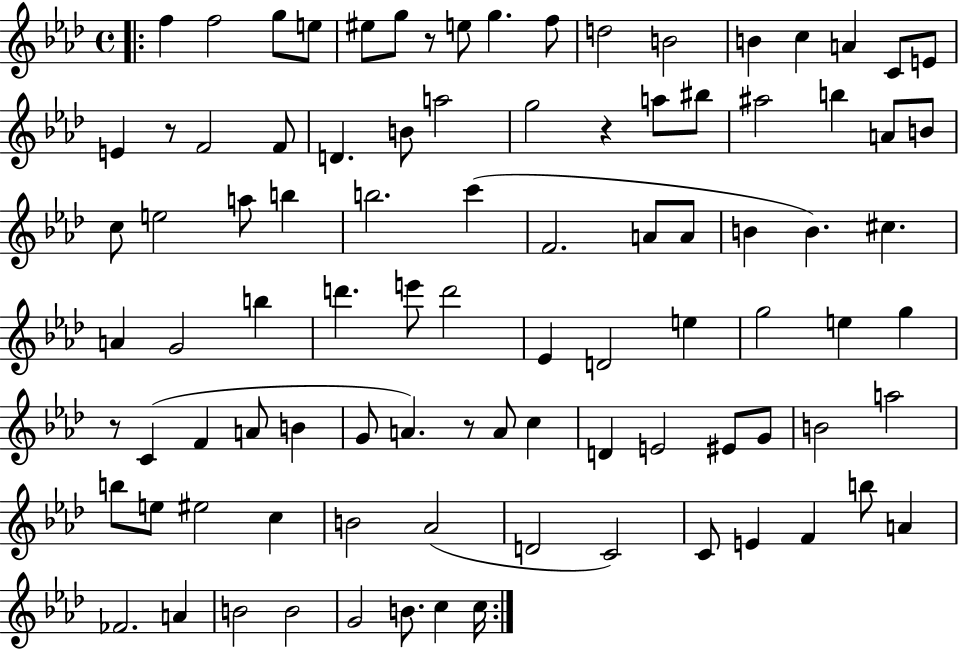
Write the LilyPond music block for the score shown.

{
  \clef treble
  \time 4/4
  \defaultTimeSignature
  \key aes \major
  \repeat volta 2 { \bar ".|:" f''4 f''2 g''8 e''8 | eis''8 g''8 r8 e''8 g''4. f''8 | d''2 b'2 | b'4 c''4 a'4 c'8 e'8 | \break e'4 r8 f'2 f'8 | d'4. b'8 a''2 | g''2 r4 a''8 bis''8 | ais''2 b''4 a'8 b'8 | \break c''8 e''2 a''8 b''4 | b''2. c'''4( | f'2. a'8 a'8 | b'4 b'4.) cis''4. | \break a'4 g'2 b''4 | d'''4. e'''8 d'''2 | ees'4 d'2 e''4 | g''2 e''4 g''4 | \break r8 c'4( f'4 a'8 b'4 | g'8 a'4.) r8 a'8 c''4 | d'4 e'2 eis'8 g'8 | b'2 a''2 | \break b''8 e''8 eis''2 c''4 | b'2 aes'2( | d'2 c'2) | c'8 e'4 f'4 b''8 a'4 | \break fes'2. a'4 | b'2 b'2 | g'2 b'8. c''4 c''16 | }
}